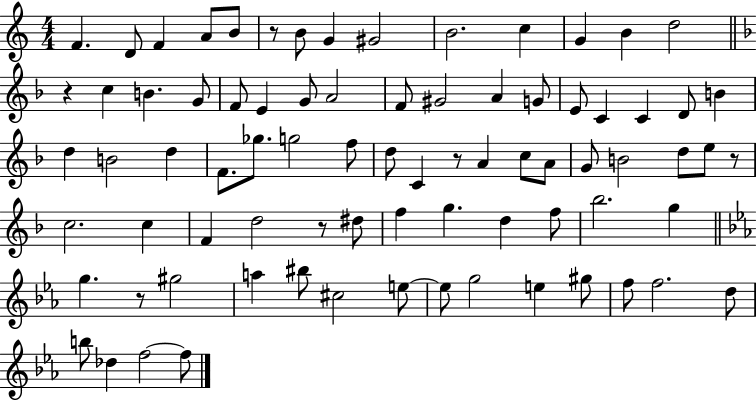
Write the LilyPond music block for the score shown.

{
  \clef treble
  \numericTimeSignature
  \time 4/4
  \key c \major
  f'4. d'8 f'4 a'8 b'8 | r8 b'8 g'4 gis'2 | b'2. c''4 | g'4 b'4 d''2 | \break \bar "||" \break \key f \major r4 c''4 b'4. g'8 | f'8 e'4 g'8 a'2 | f'8 gis'2 a'4 g'8 | e'8 c'4 c'4 d'8 b'4 | \break d''4 b'2 d''4 | f'8. ges''8. g''2 f''8 | d''8 c'4 r8 a'4 c''8 a'8 | g'8 b'2 d''8 e''8 r8 | \break c''2. c''4 | f'4 d''2 r8 dis''8 | f''4 g''4. d''4 f''8 | bes''2. g''4 | \break \bar "||" \break \key ees \major g''4. r8 gis''2 | a''4 bis''8 cis''2 e''8~ | e''8 g''2 e''4 gis''8 | f''8 f''2. d''8 | \break b''8 des''4 f''2~ f''8 | \bar "|."
}